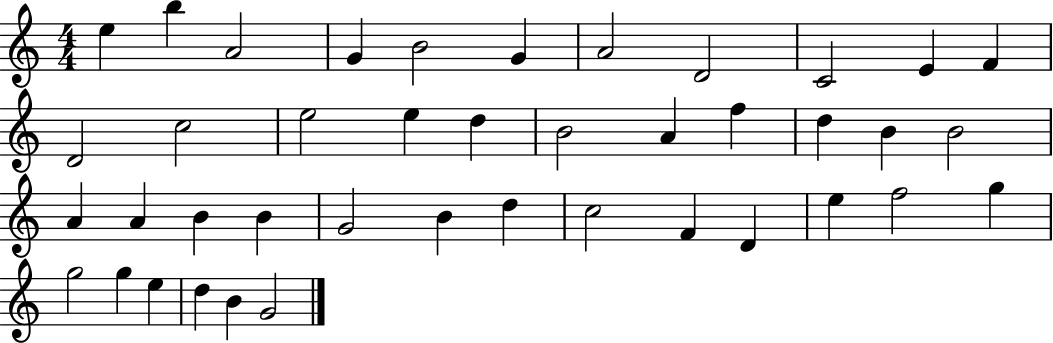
E5/q B5/q A4/h G4/q B4/h G4/q A4/h D4/h C4/h E4/q F4/q D4/h C5/h E5/h E5/q D5/q B4/h A4/q F5/q D5/q B4/q B4/h A4/q A4/q B4/q B4/q G4/h B4/q D5/q C5/h F4/q D4/q E5/q F5/h G5/q G5/h G5/q E5/q D5/q B4/q G4/h